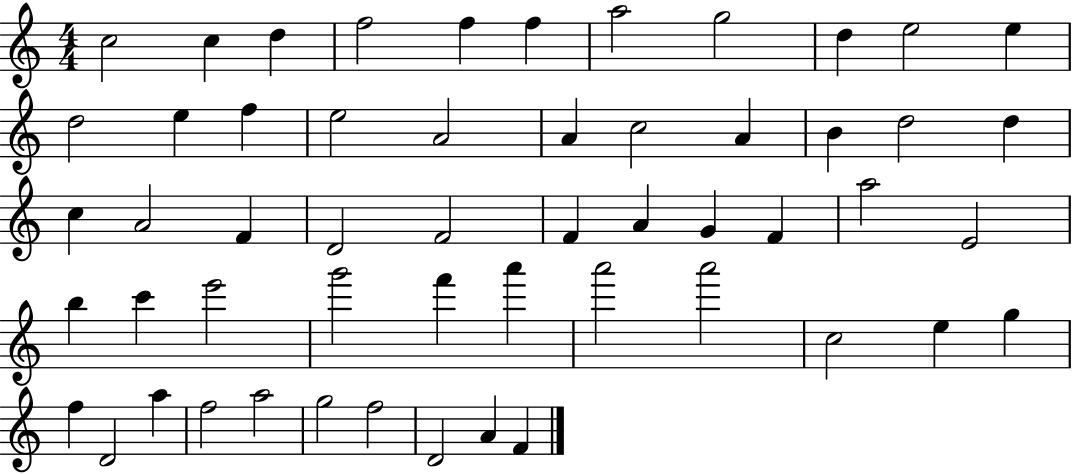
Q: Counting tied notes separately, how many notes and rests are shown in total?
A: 54